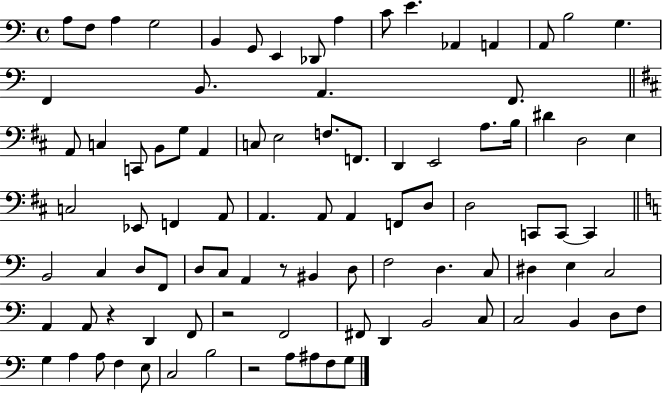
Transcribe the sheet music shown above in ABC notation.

X:1
T:
M:C
L:1/8
K:C clef=bass
A, F, A,2 G,4 | B,,2 G,, E,,2 _D,, A,2 | C E3 _A,,2 =A,,2 | A,, B,4 G,3 |
F,,2 B,,3/2 A,,3 F,,3/2 ||
K:Bm clef=bass
A,, =C,2 =C,, B,, G, A,,2 | =C, E,4 =F,3/2 =F,,3/2 | D,,2 E,,4 A,3/2 B,/2 | ^D2 =D,4 E,2 |
=C,4 _E,, =F,,2 A,, | A,,3 A,, A,,2 =F,, D, | D,4 =C,, =C,,- =C,,2 ||
K:Am clef=bass
B,,4 C,2 D, F,, | D, C, A,,2 z ^B,,2 D, | F,4 D,3 C, | ^D,2 E,2 C,4 |
A,,2 A,, z2 D,,2 F,, | z4 F,,4 | ^F,, D,,2 B,,4 C, | C,4 B,,2 D, F, |
G,2 A,2 A, F,2 E, | C,4 B,4 | z4 A, ^A, F, G, |]